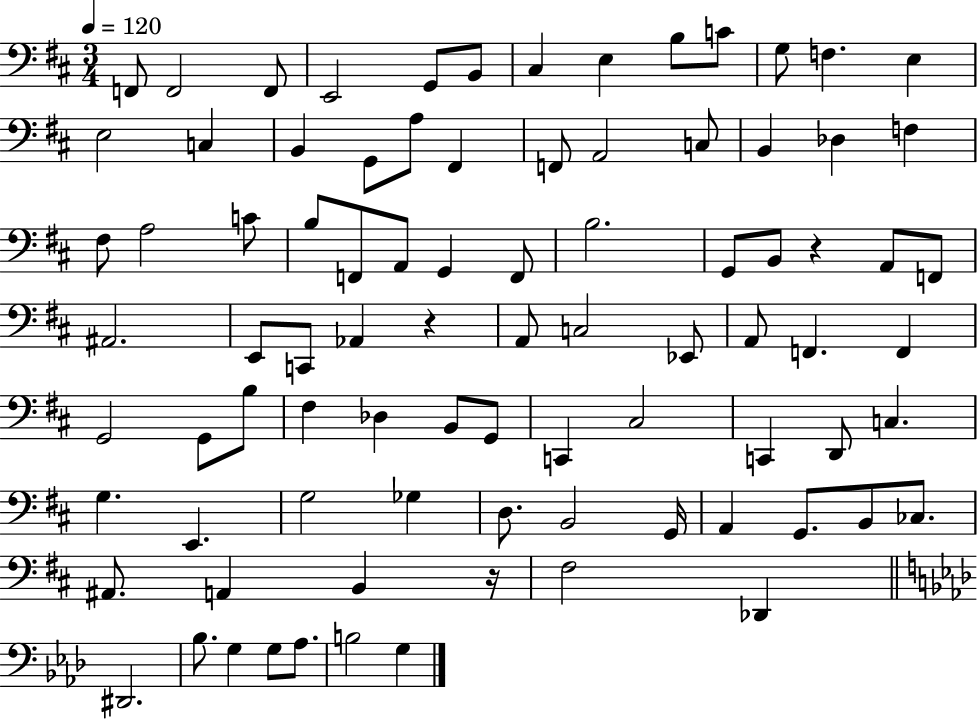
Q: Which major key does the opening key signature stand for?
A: D major